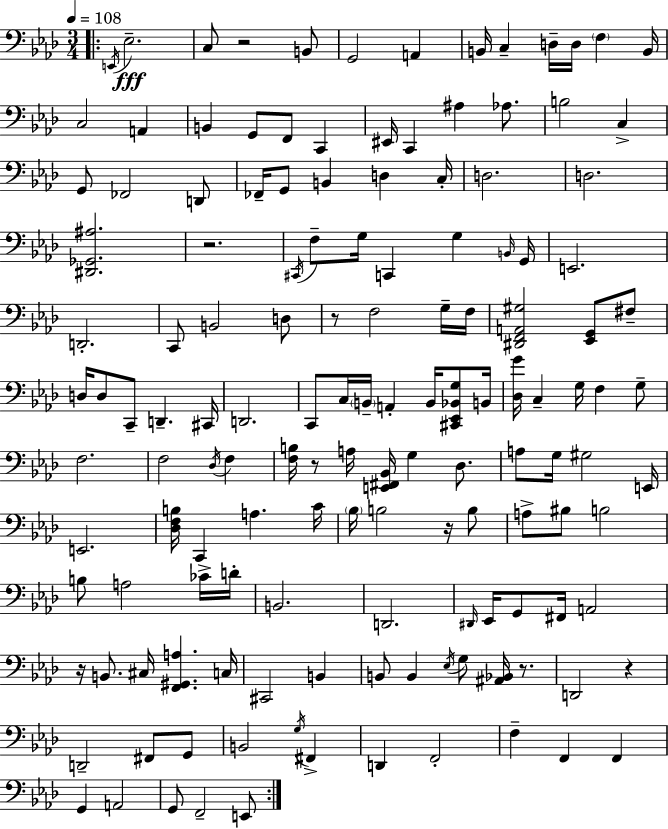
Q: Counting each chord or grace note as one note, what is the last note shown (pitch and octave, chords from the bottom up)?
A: E2